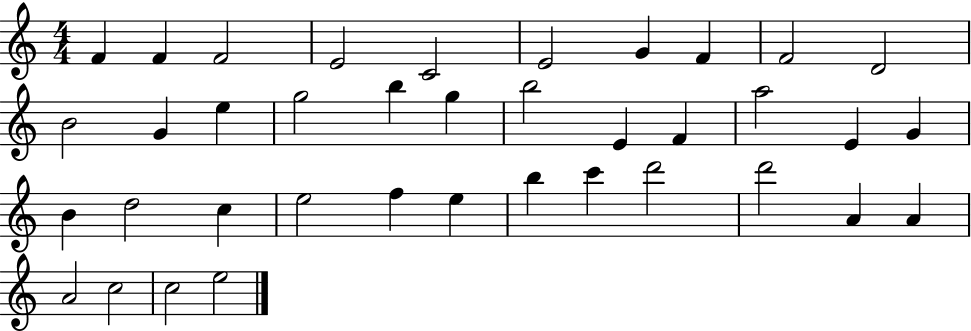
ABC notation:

X:1
T:
M:4/4
L:1/8
K:C
F2 F2 F4 | E4 C4 | E4 G2 F2 | F4 D4 |
B4 G2 e2 | g4 b2 g2 | b4 E2 F2 | a4 E2 G2 |
B2 d4 c2 | e4 f2 e2 | b2 c'2 d'4 | d'4 A2 A2 |
A4 c4 | c4 e4 |]